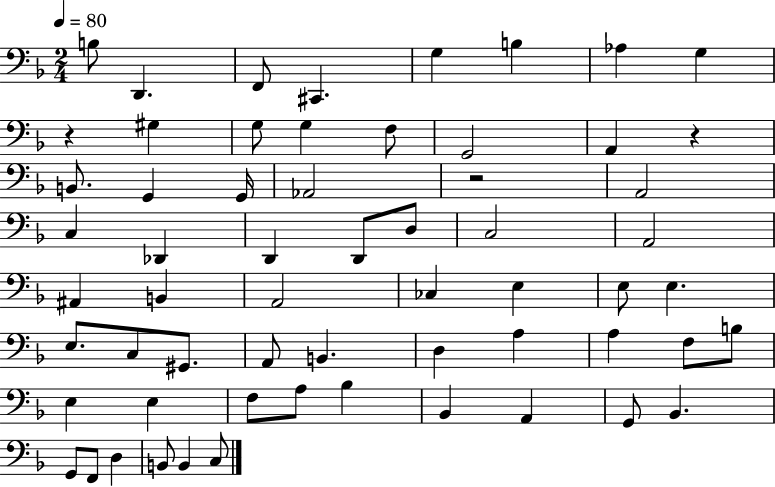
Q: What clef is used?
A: bass